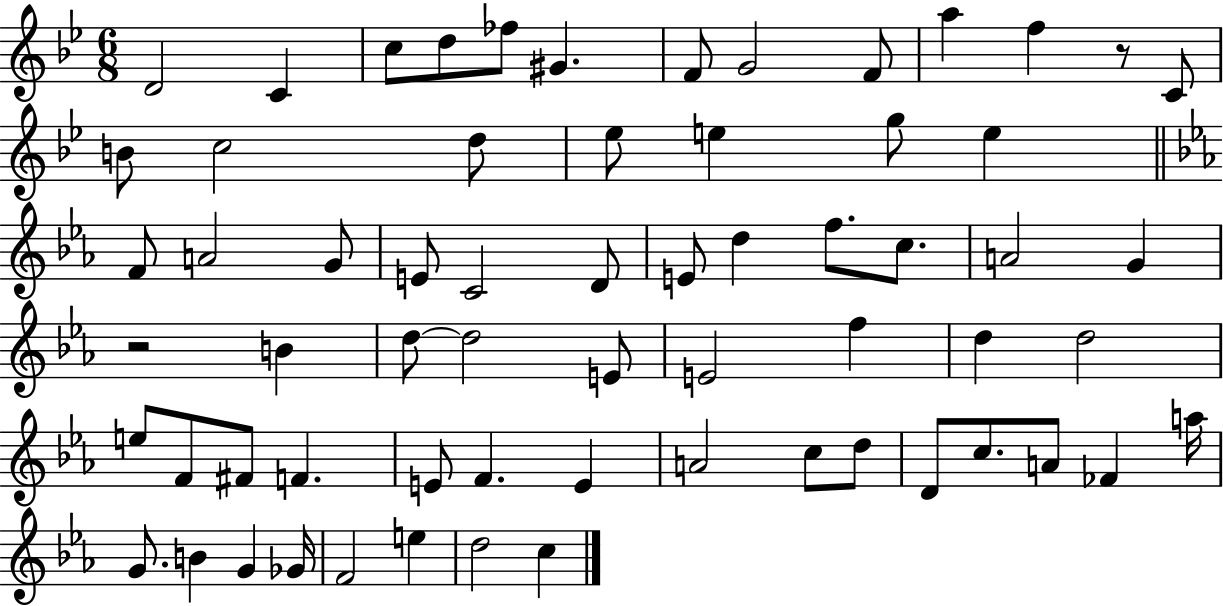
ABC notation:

X:1
T:
M:6/8
L:1/8
K:Bb
D4 C2 | c d _f ^G3 | F G4 F | a2 f2 z C |
=B c4 d | e =e2 g =e2 ||
K:Eb
F =A4 G | =E C4 D | =E d2 f3/2 c3/2 | =A4 G2 |
z4 =B2 | d- d4 =E | =E4 f2 | d2 d4 |
=e F ^F =F3 | =E F3 =E2 | =A4 c d | D c3/2 =A _F2 =a/2 |
G3/2 =B2 G2 _G/2 | F4 =e2 | d4 c2 |]